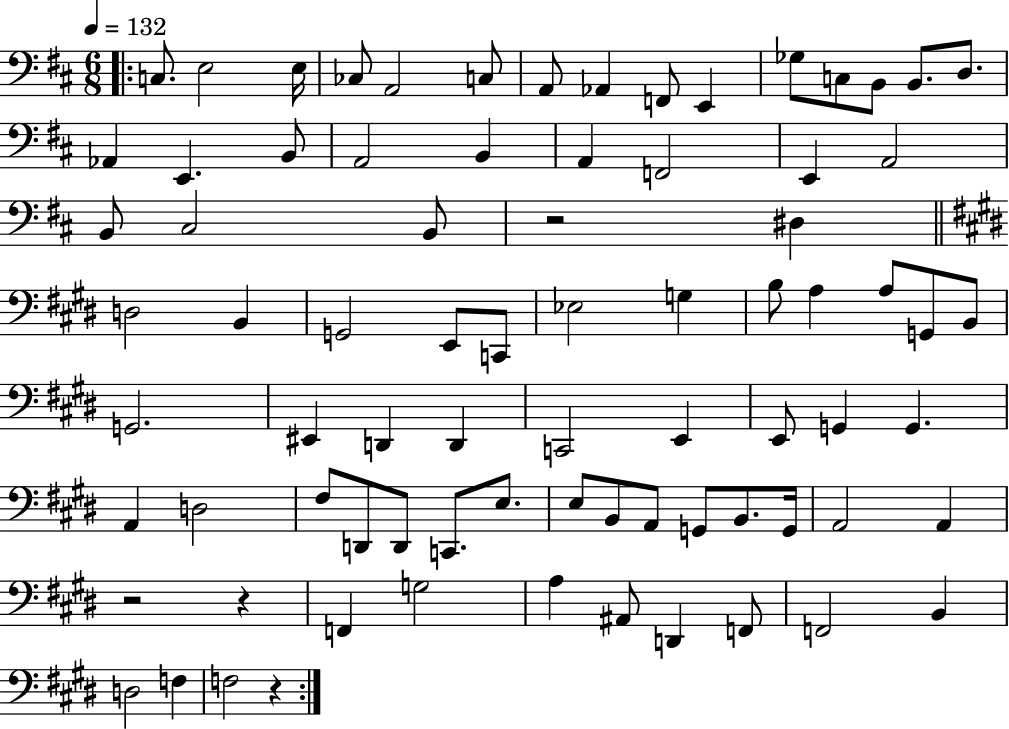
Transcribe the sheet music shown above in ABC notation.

X:1
T:
M:6/8
L:1/8
Q:1/4=132
K:D clef=bass
|: =C,3/2 E,4 E,/2 | _C, A,,4 =C, | A,, _A,,2 =F,, E,,2 | _G, =C, B,, B,,3/2 D,3/2 |
_A,,2 E,,3 B,, | A,,4 B,,2 | A,,2 =F,,4 | E,,2 A,,4 |
B,, C,4 B,, | z4 ^D,2 ||
K:E clef=bass
=D,4 B,,2 | =G,,4 E,, =C,, | _E,4 =G,2 | B, A,2 A, =G,, B,, |
=G,,6 | ^E,,2 =D,,2 =D,,2 | =C,,4 E,,2 | E,, =G,,2 =G,,3 |
A,,2 =D,4 | F, =D,, =D,, =C,,3/2 E,3/2 | E, B,, A,, =G,, B,,3/2 =G,,/2 | A,,4 A,,2 |
z4 z2 | =F,,2 =G,4 | A,2 ^A,, =D,,2 =F,, | =F,,4 B,,2 |
=D,4 =F,2 | =F,4 z2 :|